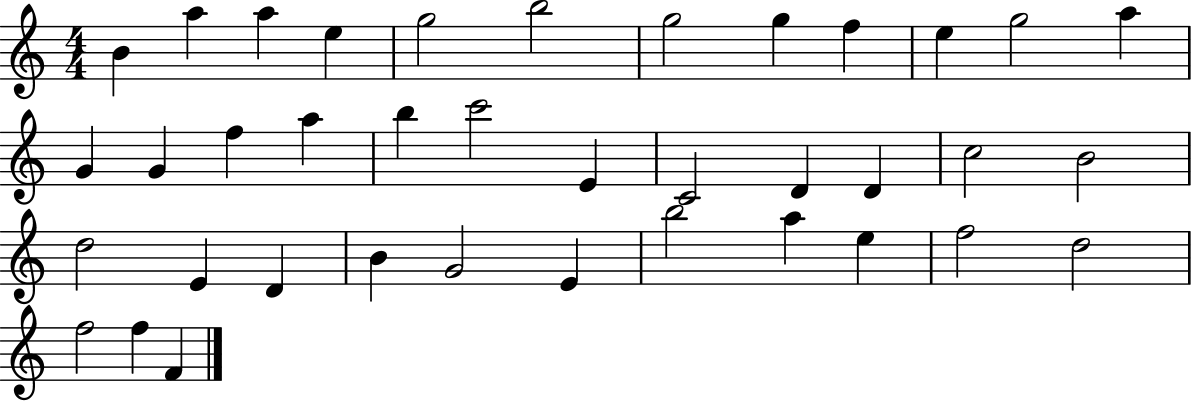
B4/q A5/q A5/q E5/q G5/h B5/h G5/h G5/q F5/q E5/q G5/h A5/q G4/q G4/q F5/q A5/q B5/q C6/h E4/q C4/h D4/q D4/q C5/h B4/h D5/h E4/q D4/q B4/q G4/h E4/q B5/h A5/q E5/q F5/h D5/h F5/h F5/q F4/q